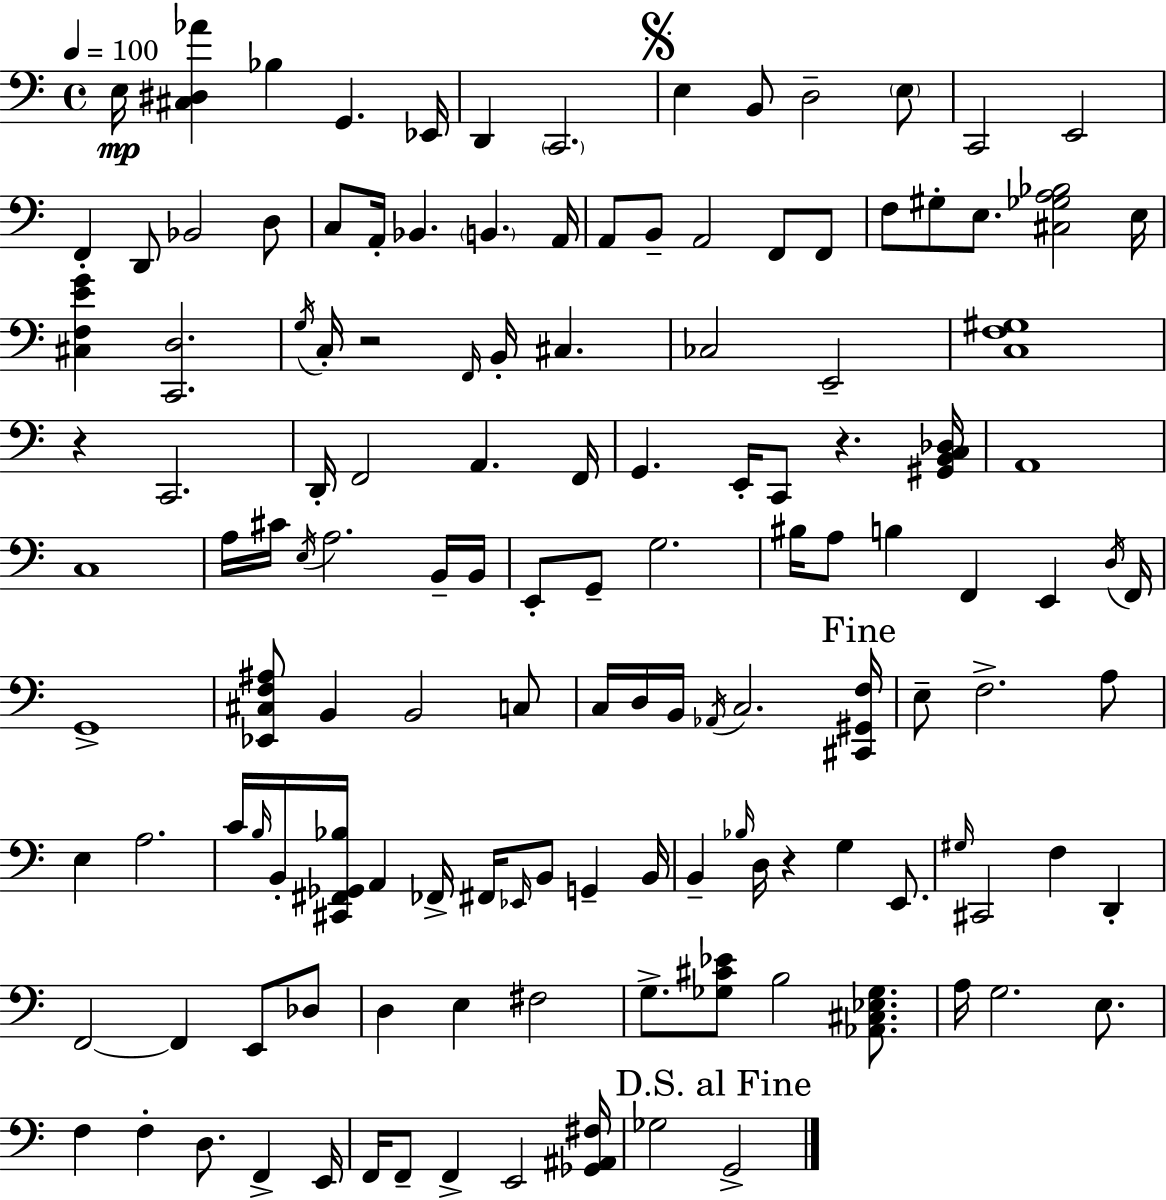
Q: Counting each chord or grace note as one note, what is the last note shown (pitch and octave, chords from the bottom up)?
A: G2